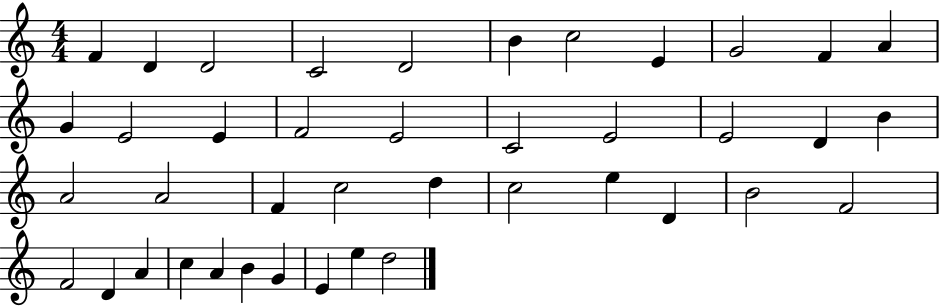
F4/q D4/q D4/h C4/h D4/h B4/q C5/h E4/q G4/h F4/q A4/q G4/q E4/h E4/q F4/h E4/h C4/h E4/h E4/h D4/q B4/q A4/h A4/h F4/q C5/h D5/q C5/h E5/q D4/q B4/h F4/h F4/h D4/q A4/q C5/q A4/q B4/q G4/q E4/q E5/q D5/h